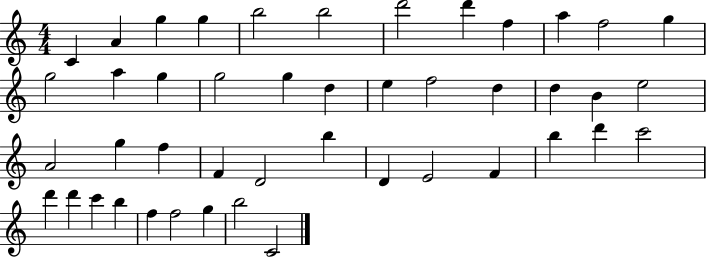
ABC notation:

X:1
T:
M:4/4
L:1/8
K:C
C2 A2 g2 g2 | b4 b4 | d'4 d'2 f2 | a2 f4 g2 |
g4 a2 g2 | g4 g2 d2 | e2 f4 d2 | d2 B2 e4 |
A4 g2 f2 | F2 D4 b2 | D2 E4 F2 | b2 d'2 c'4 |
d'2 d'2 c'2 b2 | f2 f4 g2 | b4 C4 |]